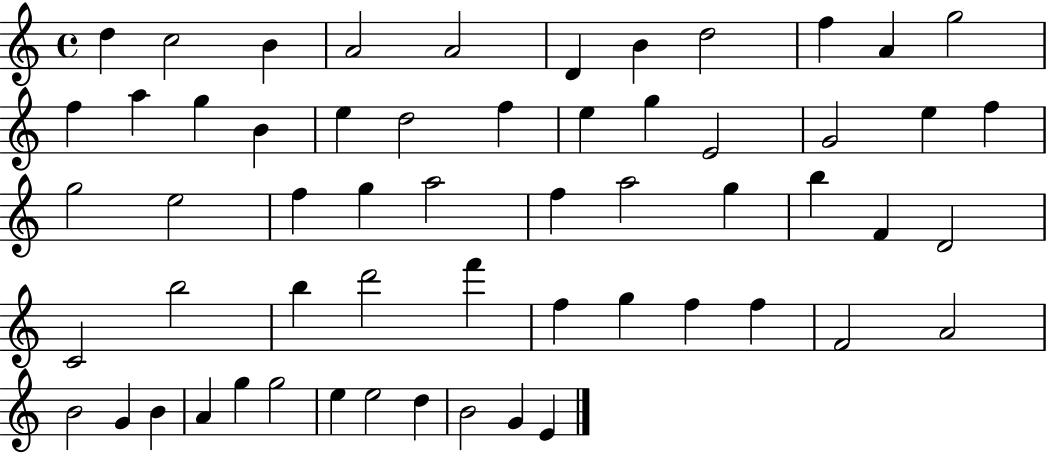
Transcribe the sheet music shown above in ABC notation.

X:1
T:
M:C
L:1/8
K:C
d2 c4 B2 | A4 A4 | D2 B2 d4 | f2 A2 g4 |
f2 a2 g2 B2 | e2 d4 f2 | e2 g2 E4 | G4 e2 f2 |
g4 e4 | f2 g2 a4 | f2 a4 g2 | b2 F2 D4 |
C4 b4 | b2 d'4 f'2 | f2 g2 f2 f2 | F4 A4 |
B4 G2 B2 | A2 g2 g4 | e2 e4 d2 | B4 G2 E2 |]